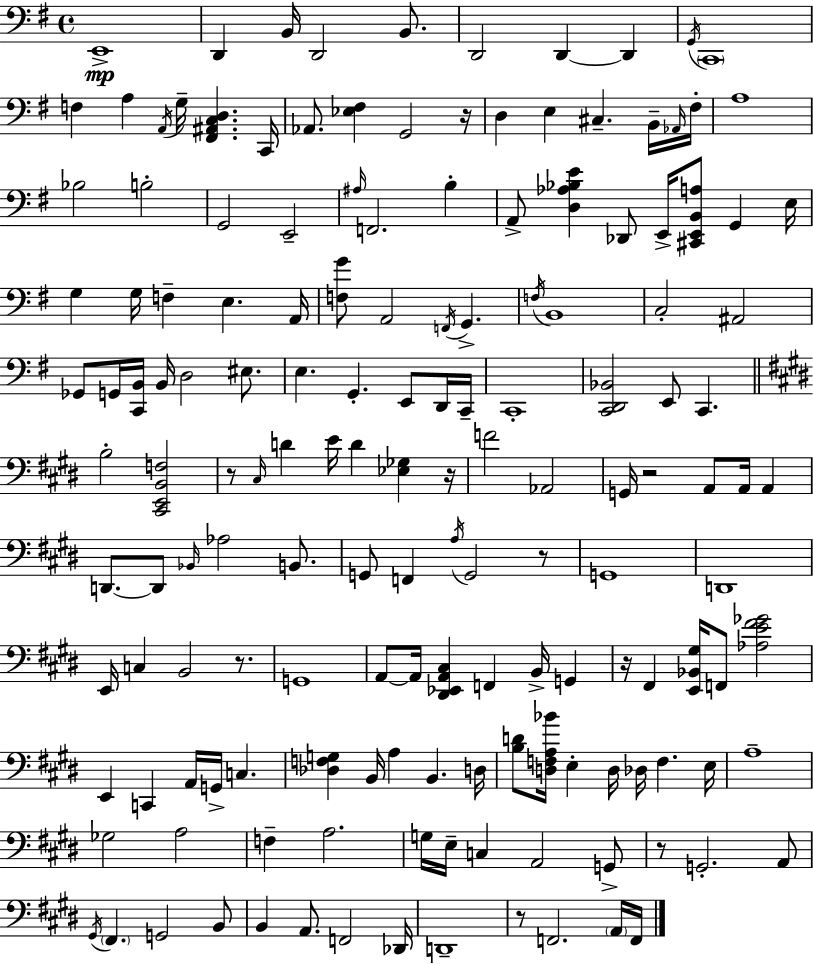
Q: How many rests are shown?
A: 9